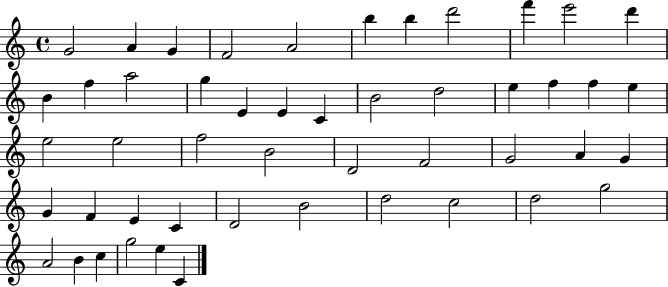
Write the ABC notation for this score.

X:1
T:
M:C
L:1/8
K:C
G4 A2 G2 | F4 A4 | b2 b2 d'4 | f'2 e'4 d'2 |
B2 f2 a4 | g2 E2 E2 C2 | B4 d4 | e2 f2 f2 e2 |
e4 e4 | f4 B4 | D4 F4 | G4 A2 G2 |
G2 F2 E2 C2 | D4 B4 | d4 c4 | d4 g4 |
A4 B2 c2 | g4 e2 C2 |]